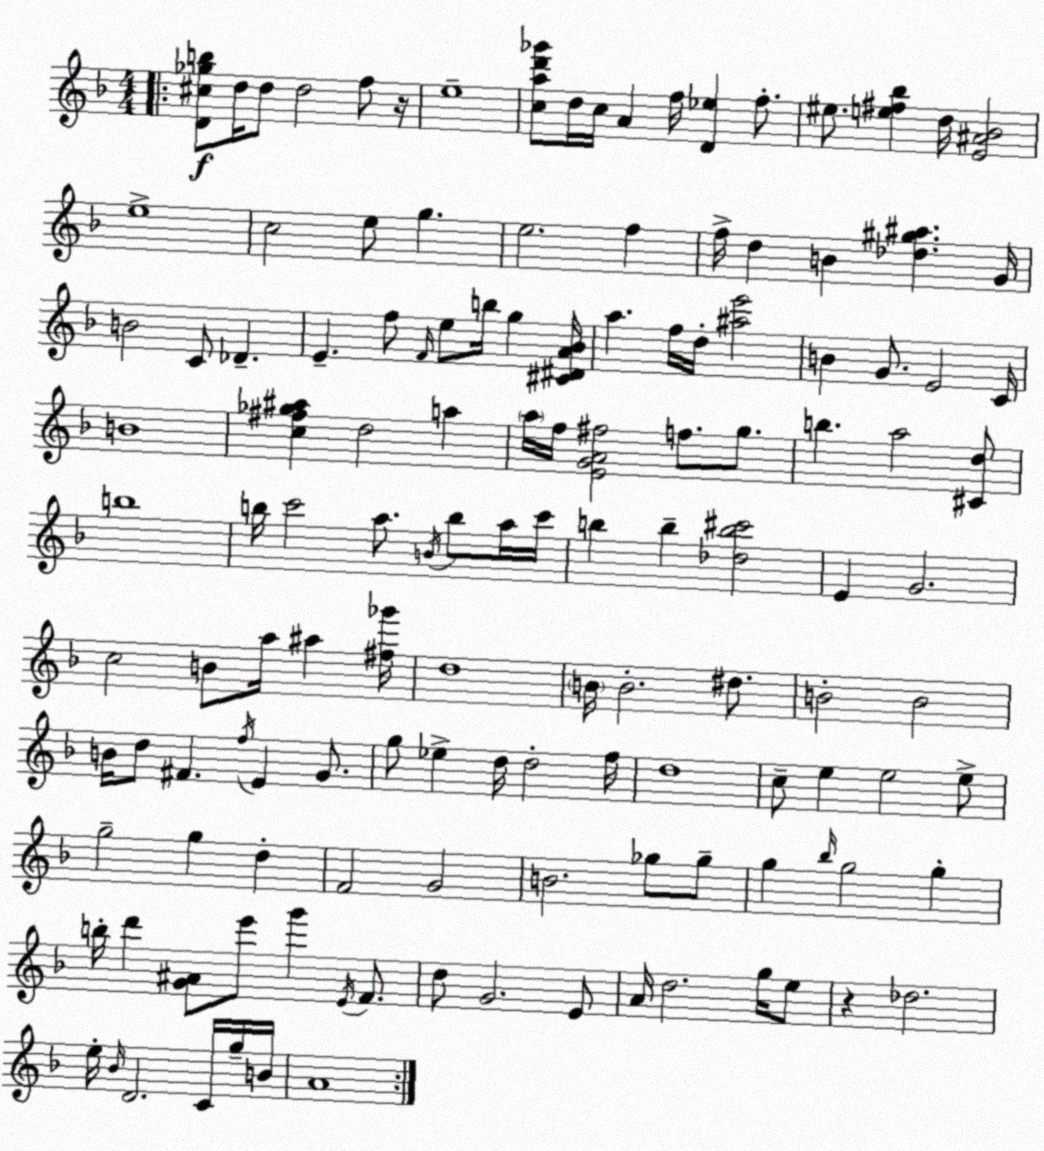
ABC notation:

X:1
T:
M:4/4
L:1/8
K:Dm
|: !f![D^c_g=b] d/2 d d4 f z/2 | !tenuto!e8 | [cad'_g'] d/2 c/2 A2 f/2 [D_e]2 .f3/2 | ^e3/2 [=e^fb]2 d/2 [=E^AB]4 |
!accent!e8 | c4 e g3 | e6 f2 | !accent!f/2 d2 =B2 [_d^g^a]3 =G/2 |
=B4 C !tenuto!_D3 | !tenuto!E3 f {F/2} e =b/2 g2 [^C^DA_B]/2 | a3 f/2 .d/2 [^ae']4 | =B2 G3/2 E4 C/2 |
=B8 | [c^f_g^a]2 d4 =a2 | a/2 f/2 [EGA^f]4 =f3/2 g3/2 | =b3 a4 [^Cd] |
=b8 | =b/2 c'4 a3/2 {/=B/2} =b a/2 c'/2 | =b2 !tenuto!=b2 [_d=b^c']4 | E2 G6 |
c4 =B a/2 ^a2 [^f_g']/2 | d8 | =B/2 .=B6 ^d3/2 | .=B4 =B4 |
=B/2 d ^F3 {/=f/2} E2 G3/2 | g !accent!_e2 d/2 .d4 f/2 | d8 | !tenuto!c e2 e4 !accent!e |
!tenuto!g4 g2 .d2 | F4 G4 | =B6 _g !tenuto!_g | g2 {b/2} g4 .g2 |
.=b/2 d'2 [G^A] e' g'2 {/E/2} F3/2 | d G6 E | A/2 d6 g/2 e | z2 _d6 |
.e/2 {B/2} D6 C/2 !tenuto!g/2 =B/2 | A8 :|